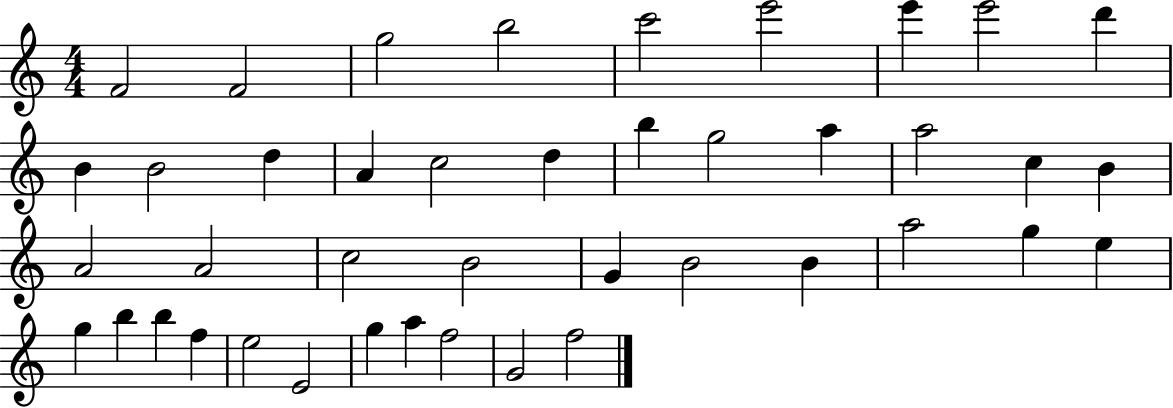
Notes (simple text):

F4/h F4/h G5/h B5/h C6/h E6/h E6/q E6/h D6/q B4/q B4/h D5/q A4/q C5/h D5/q B5/q G5/h A5/q A5/h C5/q B4/q A4/h A4/h C5/h B4/h G4/q B4/h B4/q A5/h G5/q E5/q G5/q B5/q B5/q F5/q E5/h E4/h G5/q A5/q F5/h G4/h F5/h